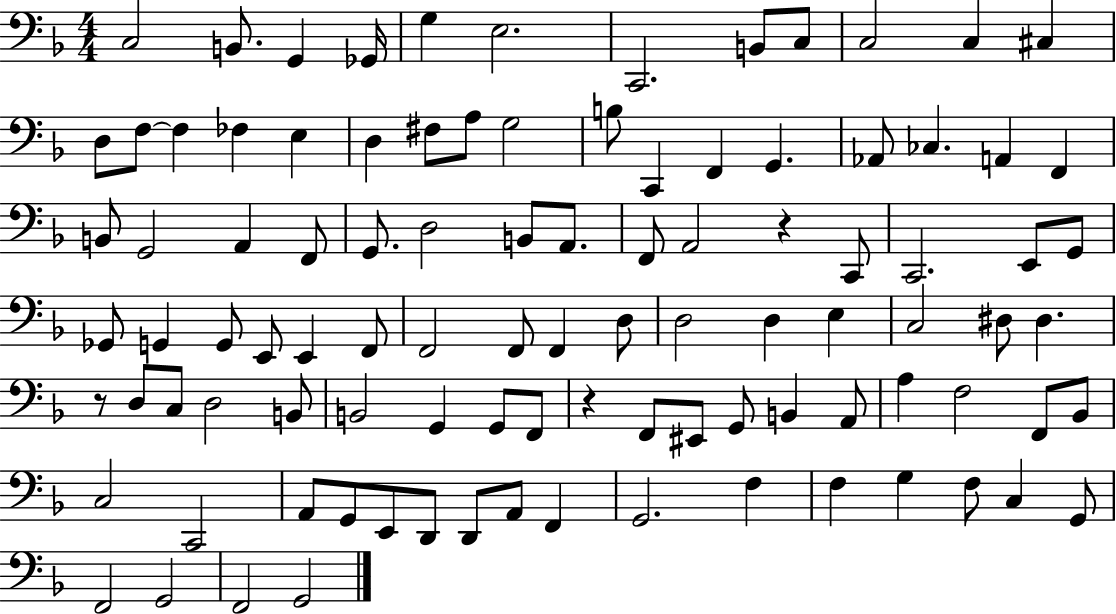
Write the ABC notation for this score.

X:1
T:
M:4/4
L:1/8
K:F clef=bass
C,4 =B,,3/2 G,,2 _G,,/2 | G,2 E,6 | C,,6 =B,, C, | C,4 C,2 ^C,2 |
D, F,- F,2 _F,2 E,2 | D,2 ^F, A, G,4 | =B, C,,2 F,,2 G,,3 | _A,, _C,3 =A,,2 F,,2 |
=B,, G,,4 A,,2 F,, | G,,3/2 D,4 =B,, A,,3/2 | F,, A,,4 z2 C,, | C,,6 E,, G,, |
_G,, =G,,2 =G,, E,, E,,2 F,, | F,,4 F,, F,,2 D, | D,4 D,2 E,2 | C,4 ^D, ^D,3 |
z D, C, D,4 =B,, | =B,,4 G,,2 G,, F,, | z2 F,, ^E,, G,, =B,,2 A,, | A,2 F,4 F,, B,, |
C,4 C,,4 | A,, G,, E,, D,, D,, A,, F,,2 | G,,6 F,2 | F,2 G,2 F, C,2 G,, |
F,,4 G,,4 | F,,4 G,,4 |]